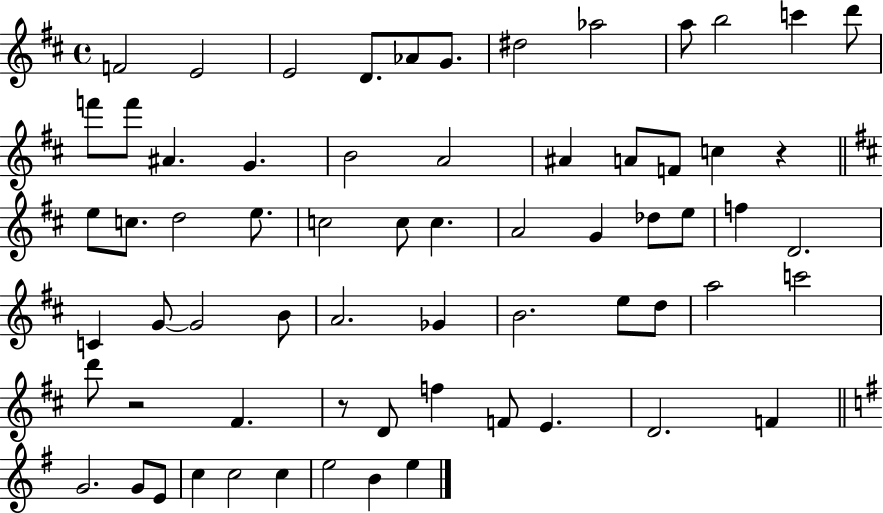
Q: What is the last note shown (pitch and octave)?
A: E5